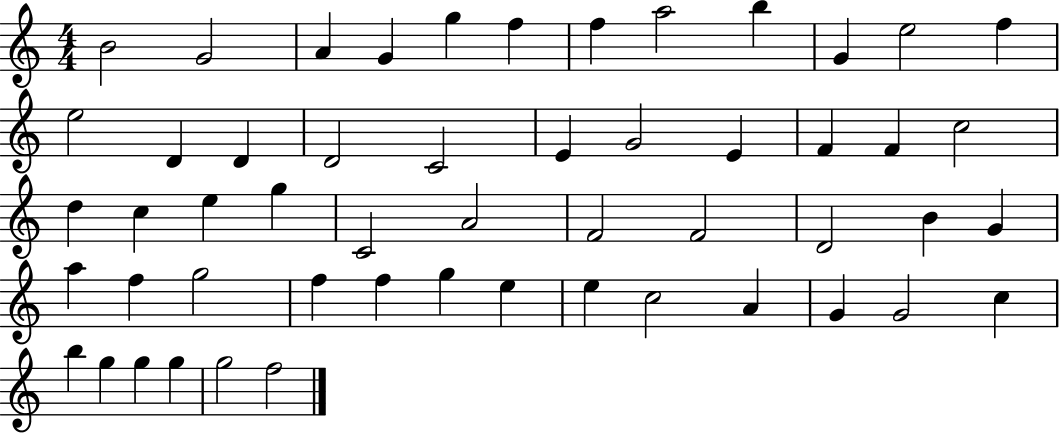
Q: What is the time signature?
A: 4/4